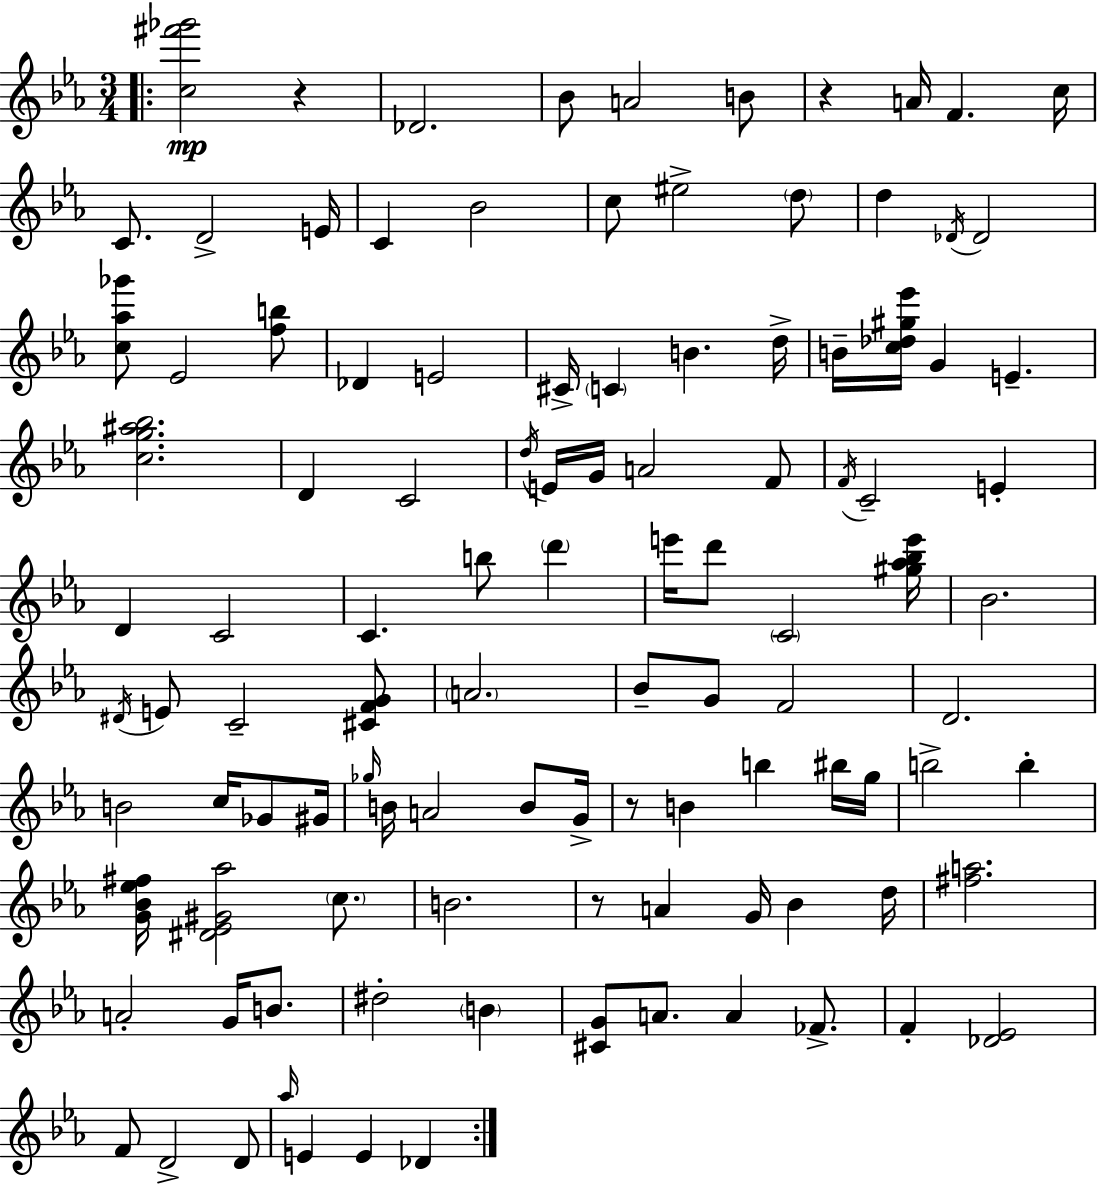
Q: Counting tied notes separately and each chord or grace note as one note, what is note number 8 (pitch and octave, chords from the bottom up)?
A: C5